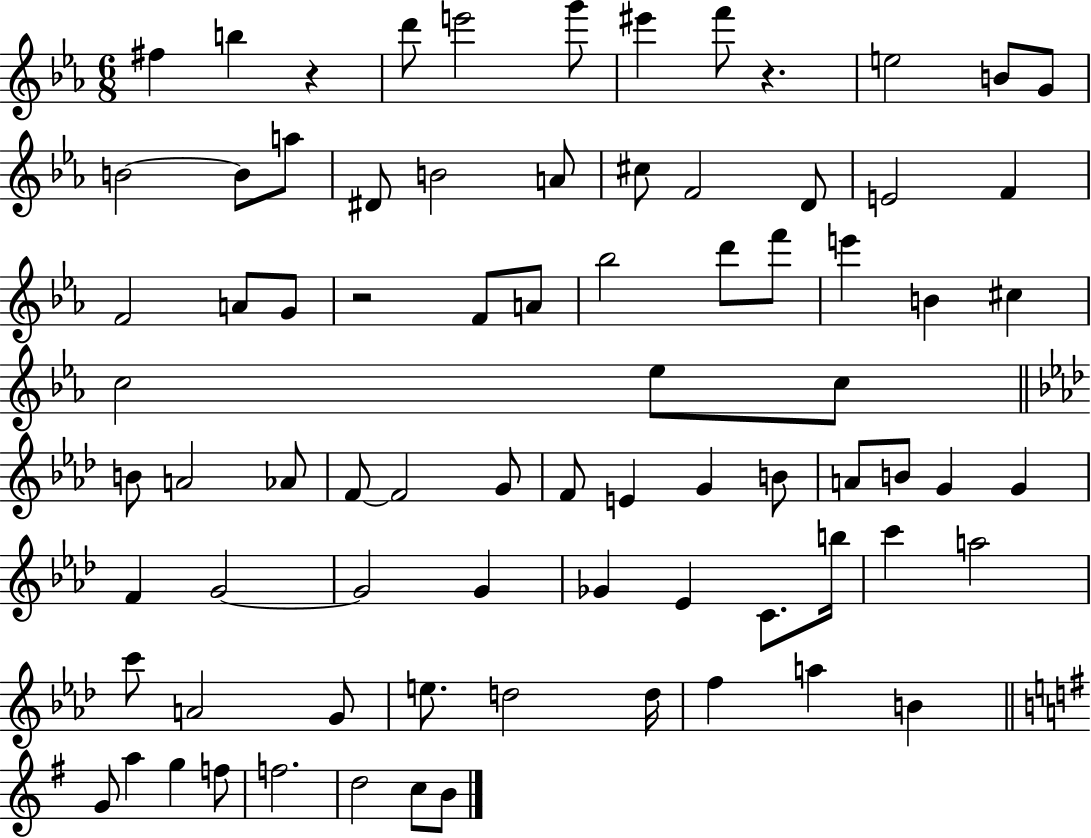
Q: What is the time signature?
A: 6/8